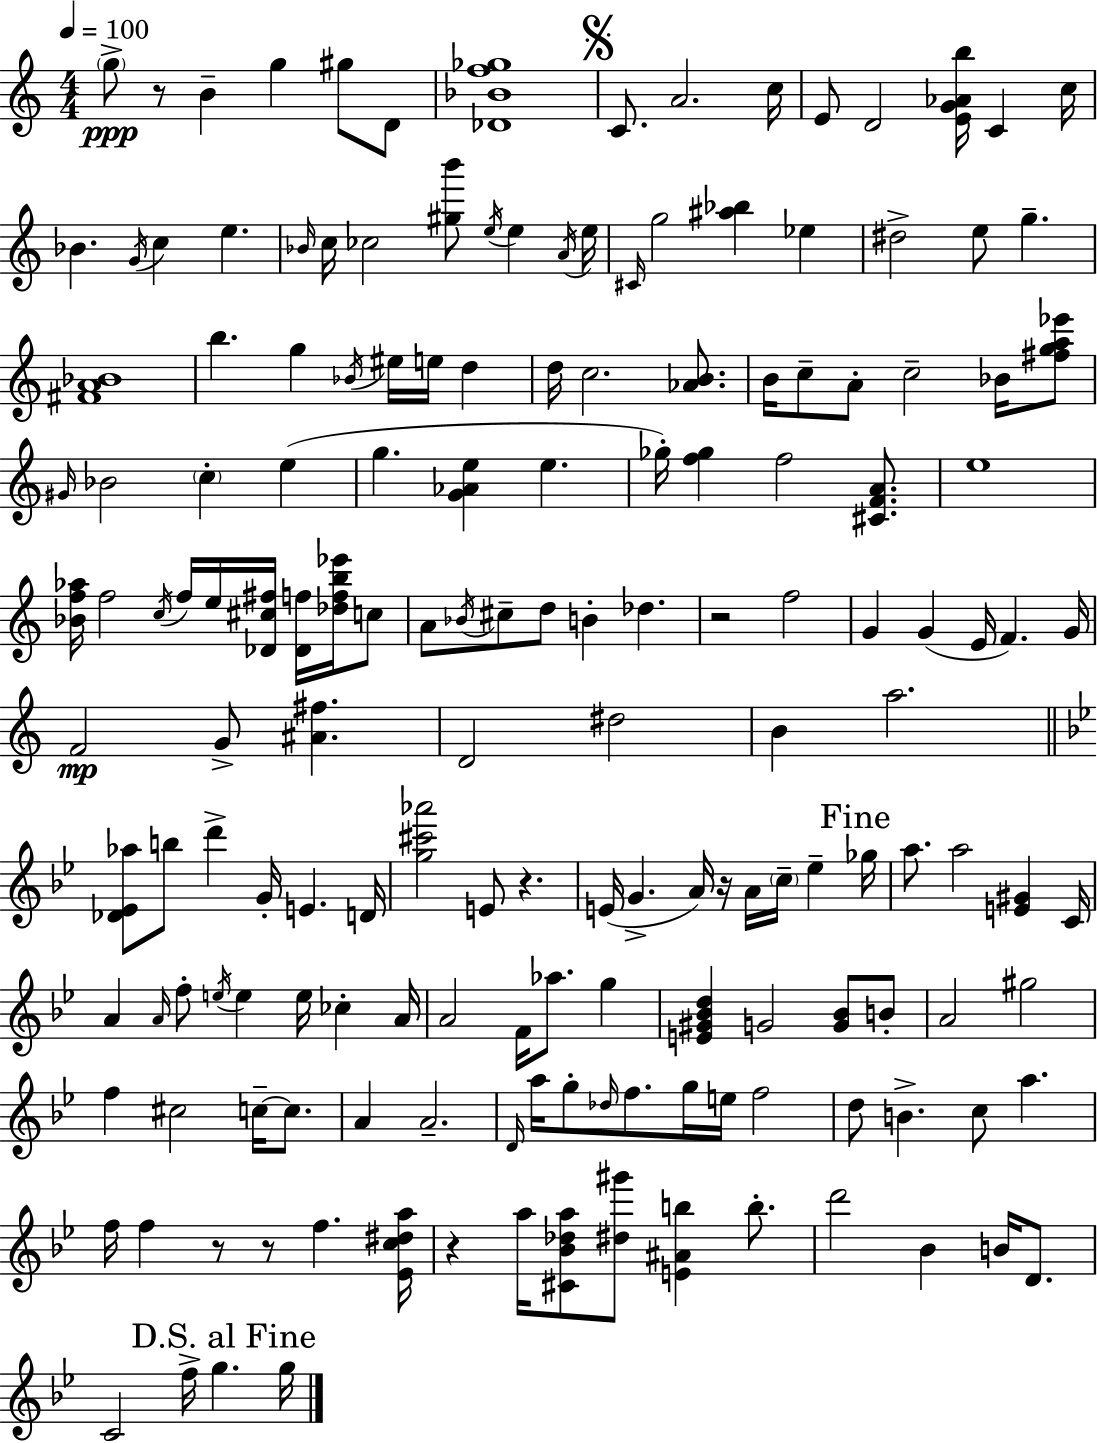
G5/e R/e B4/q G5/q G#5/e D4/e [Db4,Bb4,F5,Gb5]/w C4/e. A4/h. C5/s E4/e D4/h [E4,G4,Ab4,B5]/s C4/q C5/s Bb4/q. {G4/s} C5/q E5/q. {Bb4/s} C5/s Cb5/h [G#5,B6]/e {E5/s} E5/q {A4/s} E5/s {C#4/s} G5/h [A#5,Bb5]/q Eb5/q D#5/h E5/e G5/q. [F#4,A4,Bb4]/w B5/q. G5/q {Bb4/s} E#5/s E5/s D5/q D5/s C5/h. [Ab4,B4]/e. B4/s C5/e A4/e C5/h Bb4/s [F#5,G5,A5,Eb6]/e {G#4/s} Bb4/h C5/q E5/q G5/q. [G4,Ab4,E5]/q E5/q. Gb5/s [F5,Gb5]/q F5/h [C#4,F4,A4]/e. E5/w [Bb4,F5,Ab5]/s F5/h {C5/s} F5/s E5/s [Db4,C#5,F#5]/s [Db4,F5]/s [Db5,F5,B5,Eb6]/s C5/e A4/e {Bb4/s} C#5/e D5/e B4/q Db5/q. R/h F5/h G4/q G4/q E4/s F4/q. G4/s F4/h G4/e [A#4,F#5]/q. D4/h D#5/h B4/q A5/h. [Db4,Eb4,Ab5]/e B5/e D6/q G4/s E4/q. D4/s [G5,C#6,Ab6]/h E4/e R/q. E4/s G4/q. A4/s R/s A4/s C5/s Eb5/q Gb5/s A5/e. A5/h [E4,G#4]/q C4/s A4/q {A4/s} F5/e {E5/s} E5/q E5/s Cb5/q A4/s A4/h F4/s Ab5/e. G5/q [E4,G#4,Bb4,D5]/q G4/h [G4,Bb4]/e B4/e A4/h G#5/h F5/q C#5/h C5/s C5/e. A4/q A4/h. {D4/s} A5/s G5/e {Db5/s} F5/e. G5/s E5/s F5/h D5/e B4/q. C5/e A5/q. F5/s F5/q R/e R/e F5/q. [Eb4,C5,D#5,A5]/s R/q A5/s [C#4,Bb4,Db5,A5]/e [D#5,G#6]/e [E4,A#4,B5]/q B5/e. D6/h Bb4/q B4/s D4/e. C4/h F5/s G5/q. G5/s